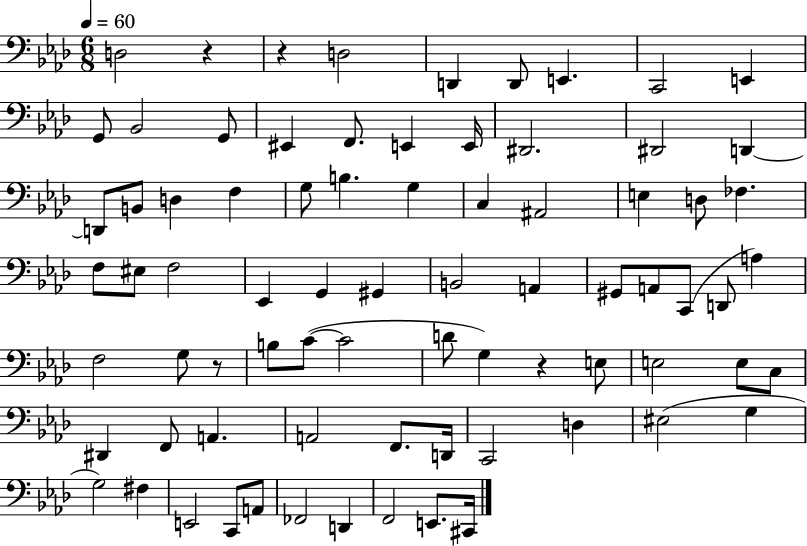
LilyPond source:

{
  \clef bass
  \numericTimeSignature
  \time 6/8
  \key aes \major
  \tempo 4 = 60
  d2 r4 | r4 d2 | d,4 d,8 e,4. | c,2 e,4 | \break g,8 bes,2 g,8 | eis,4 f,8. e,4 e,16 | dis,2. | dis,2 d,4~ | \break d,8 b,8 d4 f4 | g8 b4. g4 | c4 ais,2 | e4 d8 fes4. | \break f8 eis8 f2 | ees,4 g,4 gis,4 | b,2 a,4 | gis,8 a,8 c,8( d,8 a4) | \break f2 g8 r8 | b8 c'8~( c'2 | d'8 g4) r4 e8 | e2 e8 c8 | \break dis,4 f,8 a,4. | a,2 f,8. d,16 | c,2 d4 | eis2( g4 | \break g2) fis4 | e,2 c,8 a,8 | fes,2 d,4 | f,2 e,8. cis,16 | \break \bar "|."
}